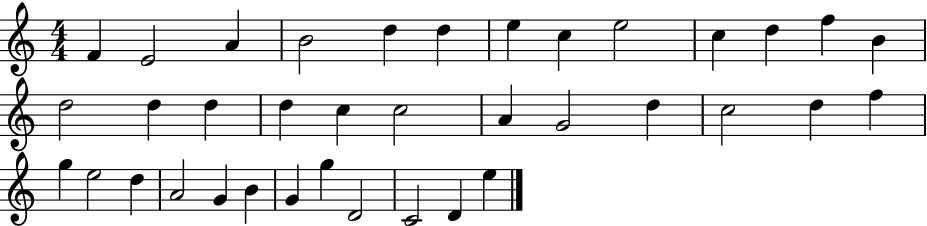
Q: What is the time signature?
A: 4/4